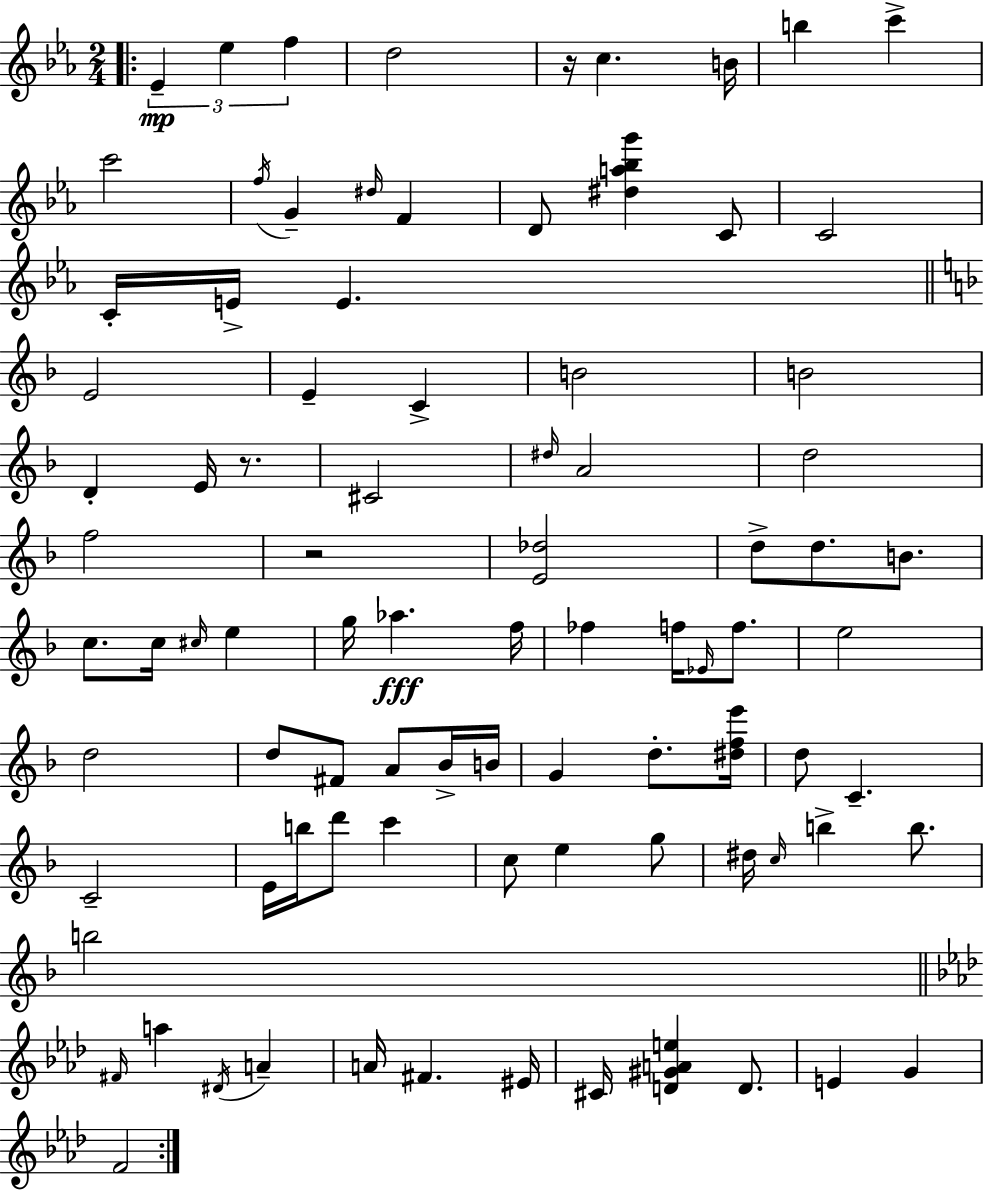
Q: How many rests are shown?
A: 3